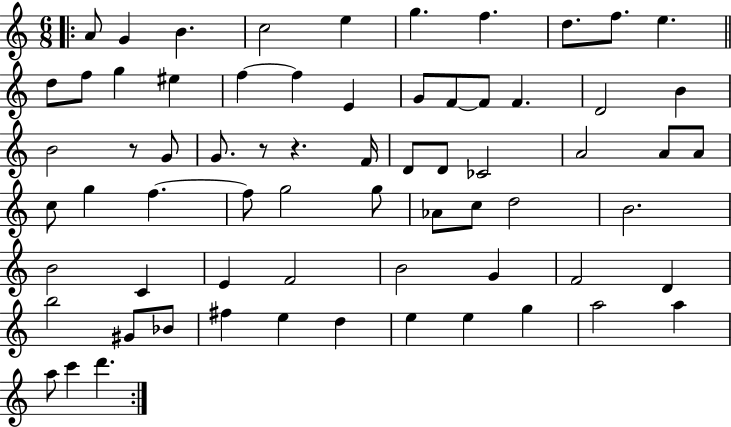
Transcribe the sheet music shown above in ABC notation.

X:1
T:
M:6/8
L:1/8
K:C
|: A G2 B3 | c4 e2 | g3 f3 | d3/2 f3/2 e3 ||
K:Am
d f g2 ^e2 | f2- f2 E2 | G F- F F3 | D4 B2 |
B4 z G | G3/2 z z3 F/2 | D D _C4 | A4 A A |
c g2 f3- | f g4 g | _A c d4 | B6 |
B4 C2 | E2 F4 | B4 G2 | F4 D2 |
b4 ^G _B | ^f2 e2 d2 | e2 e2 g2 | a4 a2 |
a c'2 d'3 :|